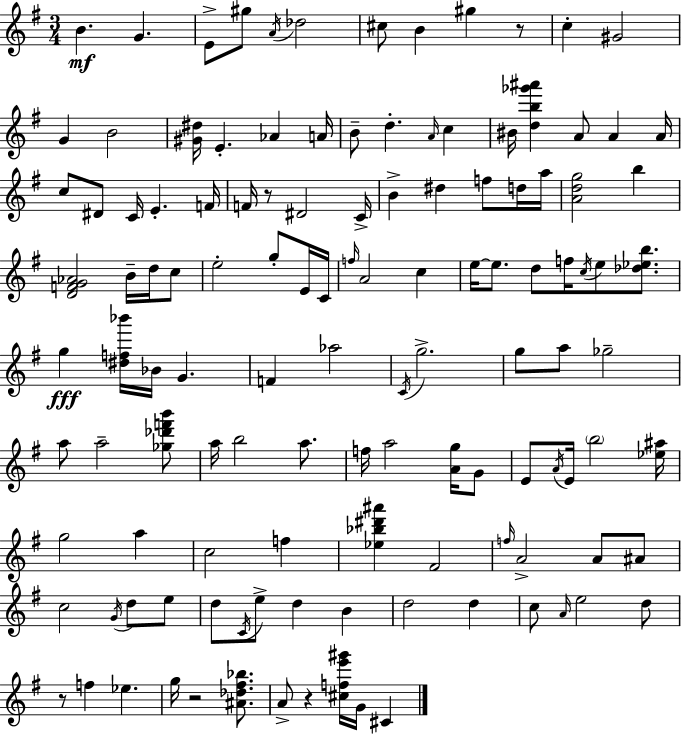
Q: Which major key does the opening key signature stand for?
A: G major